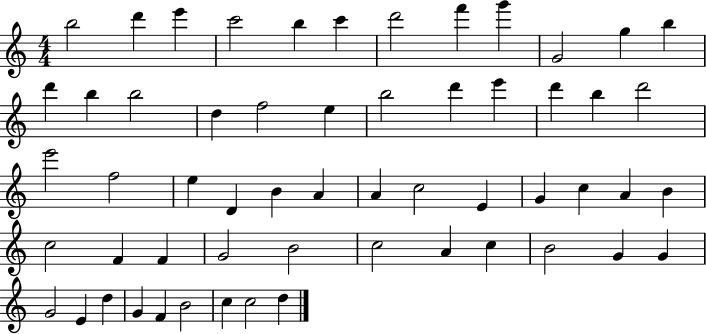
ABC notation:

X:1
T:
M:4/4
L:1/8
K:C
b4 d'2 e'2 | c'4 b2 c'2 | d'4 f'2 g'2 | G4 g2 b2 |
d'2 b2 b4 | d2 f4 e2 | b4 d'2 e'2 | d'2 b2 d'4 |
e'4 f4 | e2 D2 B2 A2 | A2 c4 E2 | G2 c2 A2 B2 |
c4 F2 F2 | G4 B4 | c4 A2 c2 | B4 G2 G2 |
G4 E2 d2 | G2 F2 B4 | c2 c4 d2 |]